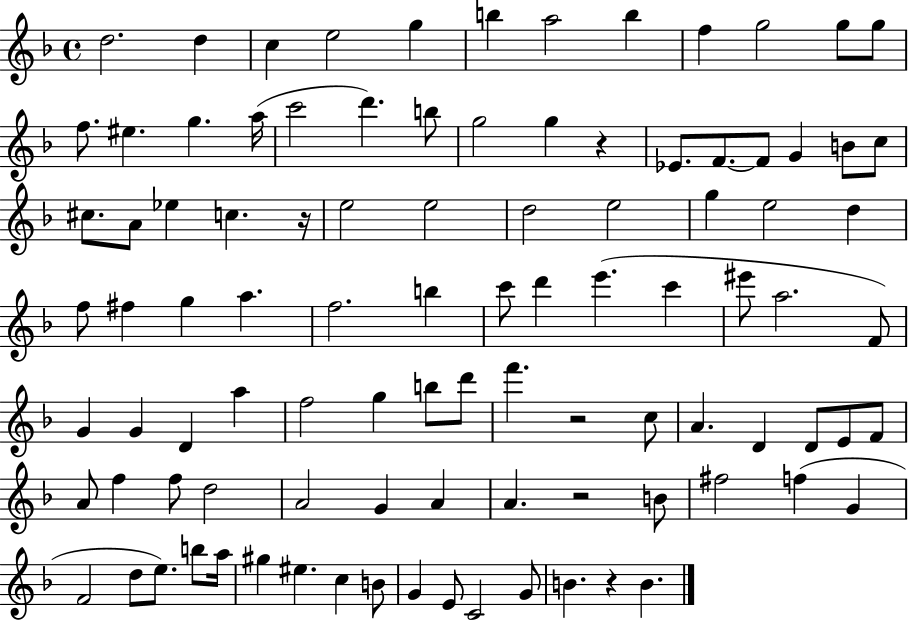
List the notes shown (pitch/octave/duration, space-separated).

D5/h. D5/q C5/q E5/h G5/q B5/q A5/h B5/q F5/q G5/h G5/e G5/e F5/e. E#5/q. G5/q. A5/s C6/h D6/q. B5/e G5/h G5/q R/q Eb4/e. F4/e. F4/e G4/q B4/e C5/e C#5/e. A4/e Eb5/q C5/q. R/s E5/h E5/h D5/h E5/h G5/q E5/h D5/q F5/e F#5/q G5/q A5/q. F5/h. B5/q C6/e D6/q E6/q. C6/q E#6/e A5/h. F4/e G4/q G4/q D4/q A5/q F5/h G5/q B5/e D6/e F6/q. R/h C5/e A4/q. D4/q D4/e E4/e F4/e A4/e F5/q F5/e D5/h A4/h G4/q A4/q A4/q. R/h B4/e F#5/h F5/q G4/q F4/h D5/e E5/e. B5/e A5/s G#5/q E#5/q. C5/q B4/e G4/q E4/e C4/h G4/e B4/q. R/q B4/q.